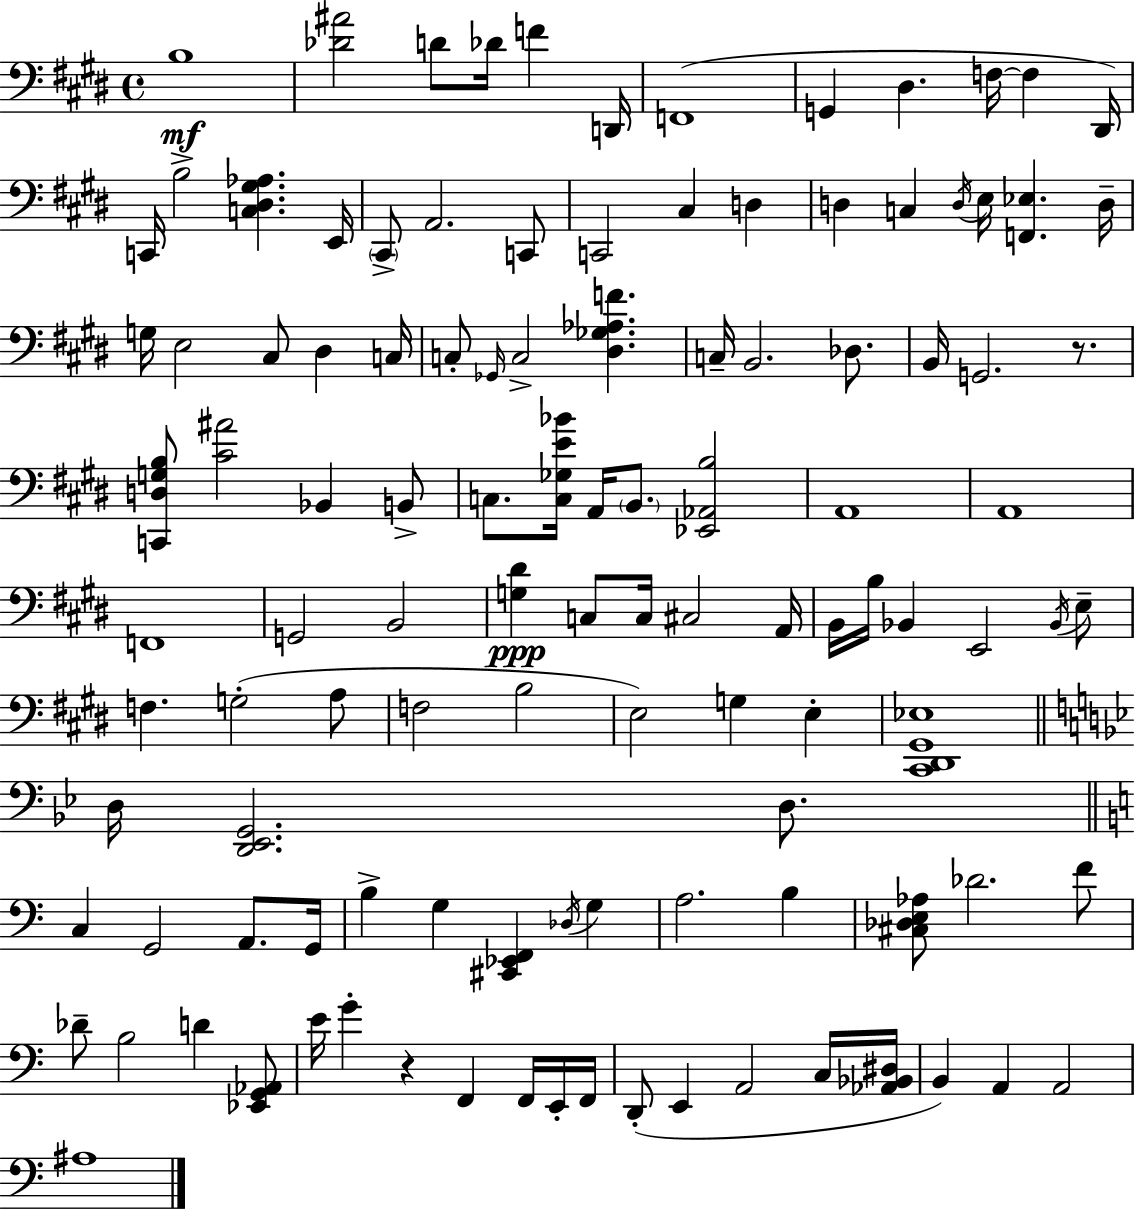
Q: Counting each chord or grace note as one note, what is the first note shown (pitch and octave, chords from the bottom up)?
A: B3